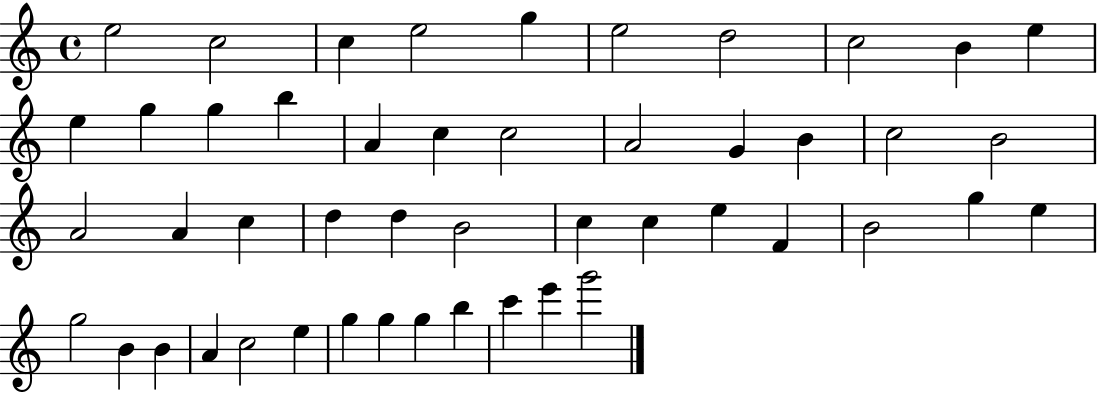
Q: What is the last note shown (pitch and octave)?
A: G6